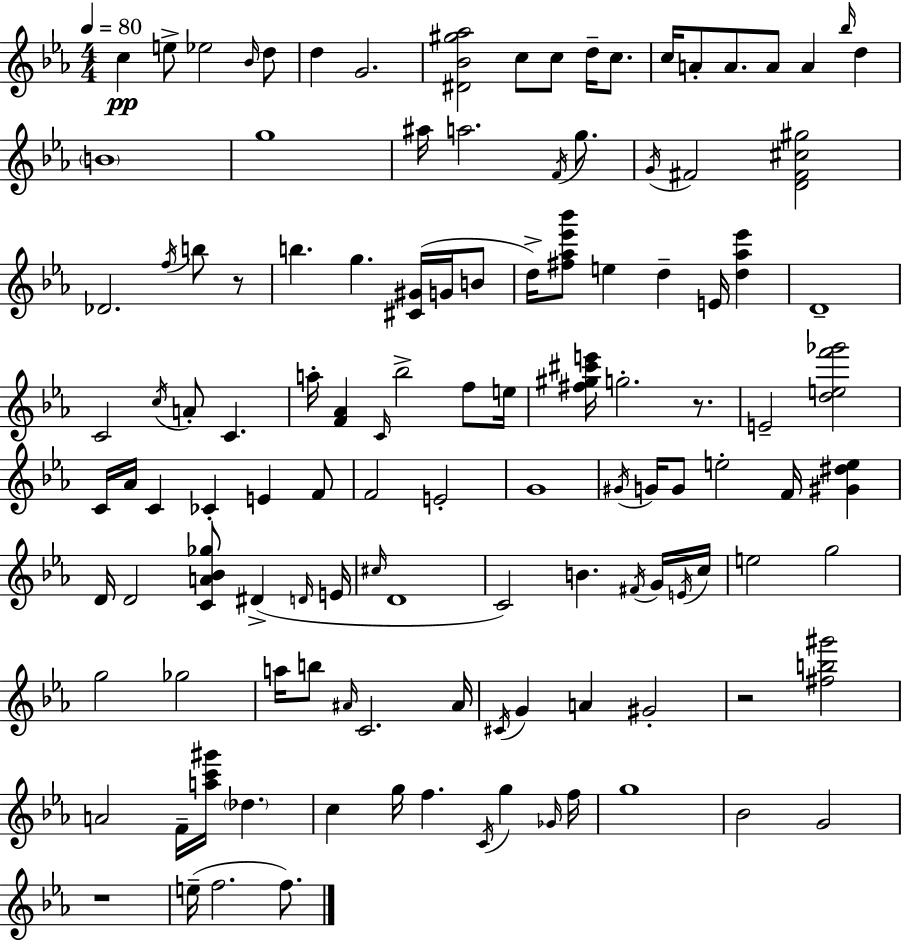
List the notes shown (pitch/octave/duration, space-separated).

C5/q E5/e Eb5/h {Bb4/s} D5/e D5/q G4/h. [D#4,Bb4,G#5,Ab5]/h C5/e C5/e D5/s C5/e. C5/s A4/e A4/e. A4/e A4/q {Bb5/s} D5/q B4/w G5/w A#5/s A5/h. {F4/s} G5/e. {G4/s} F#4/h [D4,F#4,C#5,G#5]/h Db4/h. {F5/s} B5/e R/e B5/q. G5/q. [C#4,G#4]/s G4/s B4/e D5/s [F#5,Ab5,Eb6,Bb6]/e E5/q D5/q E4/s [D5,Ab5,Eb6]/q D4/w C4/h {C5/s} A4/e C4/q. A5/s [F4,Ab4]/q {C4/s} Bb5/h F5/e E5/s [F#5,G#5,C#6,E6]/s G5/h. R/e. E4/h [D5,E5,F6,Gb6]/h C4/s Ab4/s C4/q Cb4/q E4/q F4/e F4/h E4/h G4/w {G#4/s} G4/s G4/e E5/h F4/s [G#4,D#5,E5]/q D4/s D4/h [C4,A4,Bb4,Gb5]/e D#4/q {D4/s} E4/s {C#5/s} D4/w C4/h B4/q. {F#4/s} G4/s {E4/s} C5/s E5/h G5/h G5/h Gb5/h A5/s B5/e {A#4/s} C4/h. A#4/s {C#4/s} G4/q A4/q G#4/h R/h [F#5,B5,G#6]/h A4/h F4/s [A5,C6,G#6]/s Db5/q. C5/q G5/s F5/q. {C4/s} G5/q {Gb4/s} F5/s G5/w Bb4/h G4/h R/w E5/s F5/h. F5/e.